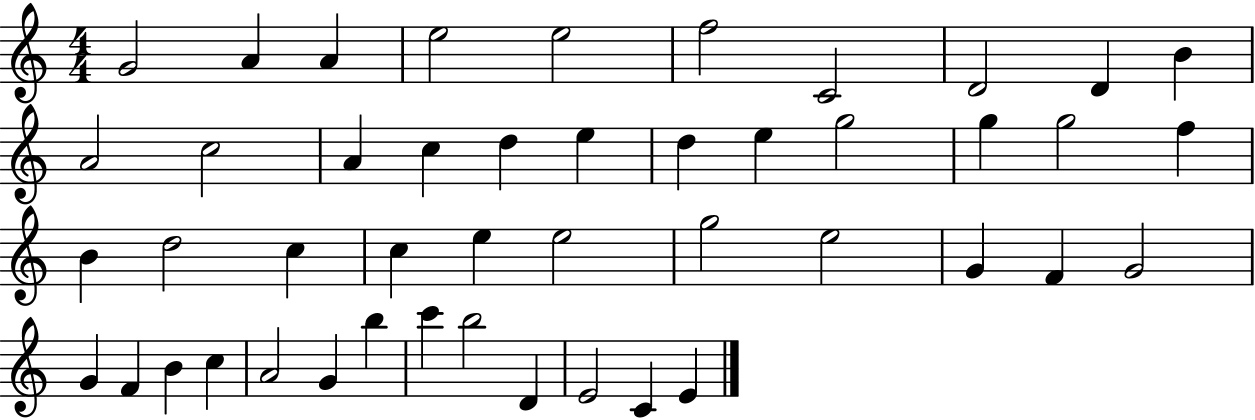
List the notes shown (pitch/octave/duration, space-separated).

G4/h A4/q A4/q E5/h E5/h F5/h C4/h D4/h D4/q B4/q A4/h C5/h A4/q C5/q D5/q E5/q D5/q E5/q G5/h G5/q G5/h F5/q B4/q D5/h C5/q C5/q E5/q E5/h G5/h E5/h G4/q F4/q G4/h G4/q F4/q B4/q C5/q A4/h G4/q B5/q C6/q B5/h D4/q E4/h C4/q E4/q